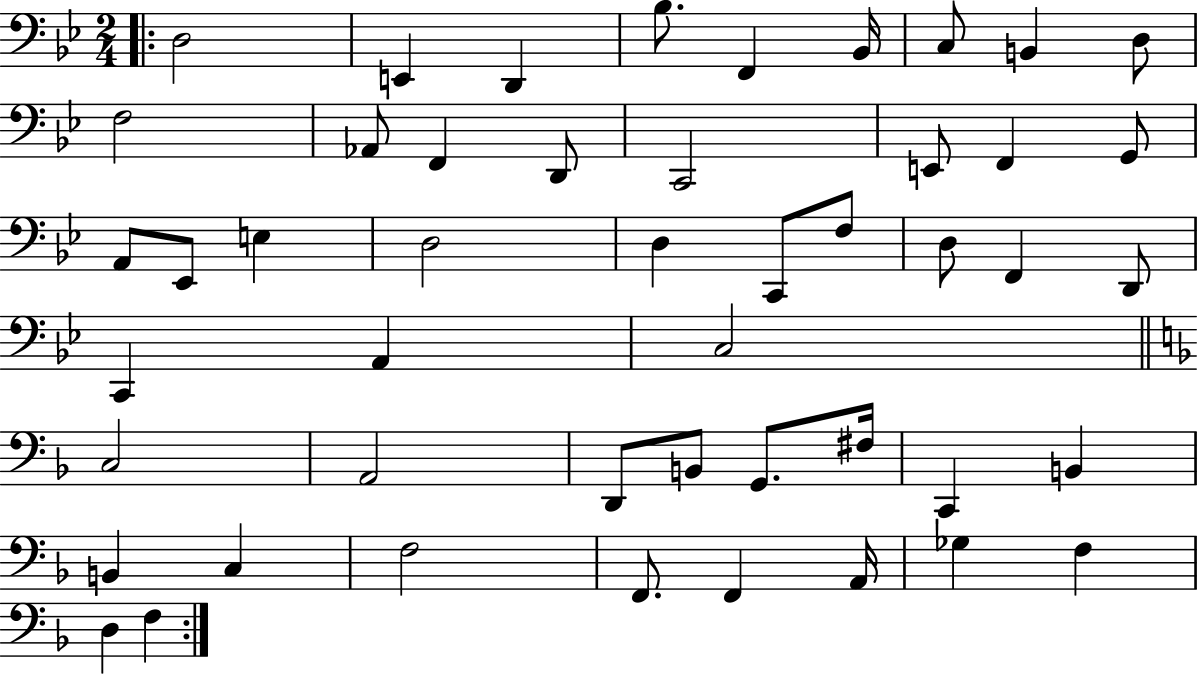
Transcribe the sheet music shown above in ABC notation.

X:1
T:
M:2/4
L:1/8
K:Bb clef=bass
|: D,4 | =E,,2 D,,2 | B,3/2 F,,2 B,,/2 | C, =B,,2 D, |
F,4 | _A,, F,,2 D,, | C,,4 | =E,, F,,2 G,, |
A,, E,, =E,2 | D,4 | D,2 C,, F, | D, F,,2 D,, |
C,,2 A,,2 | C,4 ||
K:Dm clef=bass
C,4 | A,,4 | D,, =B,, G,,3/2 ^F,/2 | C,,2 =B,,2 |
=B,,2 C,2 | F,4 | F,,3/2 F,,2 A,,/2 | _G,2 F,2 |
D,2 F,2 :|